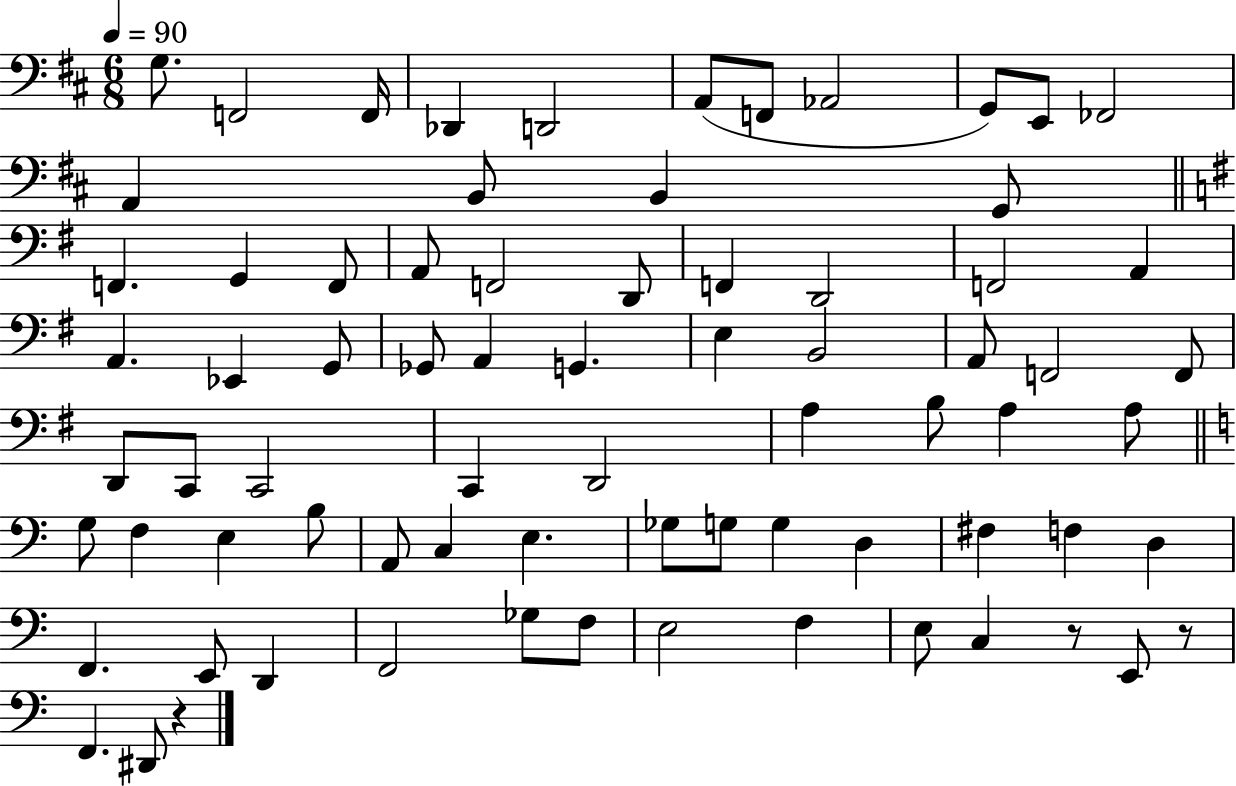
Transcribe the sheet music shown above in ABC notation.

X:1
T:
M:6/8
L:1/8
Q:1/4=90
K:D clef=bass
G,3/2 =F,,4 =F,,/2 | _D,,2 =D,,4 | (A,, =F,, _A,,4 | G,,) E,, _F,,4 |
A,,2 B,, B,,2 G,, ||
K:G clef=bass
=F,,3 G,,2 =F,, | A,, =F,,4 D,, | =F,,2 D,,4 | =F,,4 A,,2 |
A,,3 _E,,2 G,, | _G,, A,,2 =G,,3 | E,2 B,,4 | A,, =F,,4 =F,, |
D,, C,, C,,4 | C,,2 D,,4 | A,2 B, A,2 A, ||
K:Am clef=bass
G, F,2 E,2 B, | A,, C,2 E,3 | _G, =G, =G,2 D,2 | ^F,2 =F,2 D,2 |
F,,3 E,, D,,2 | F,,4 _G, F, | E,4 F,2 | E, C,2 z E,, z |
F,,3 ^D,, z2 |]